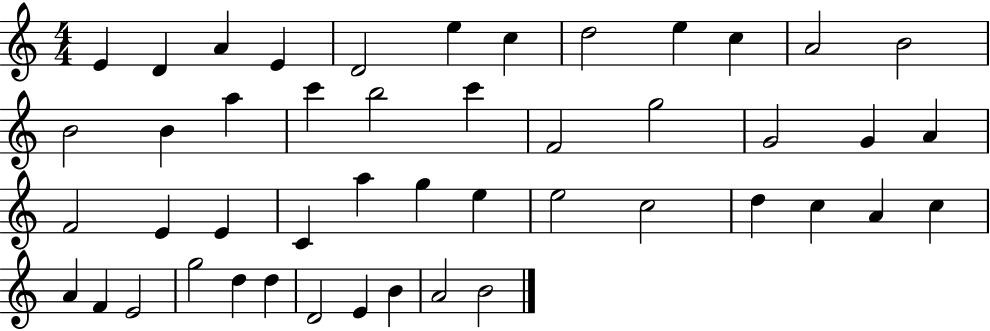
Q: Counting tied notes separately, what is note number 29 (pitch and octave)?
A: G5